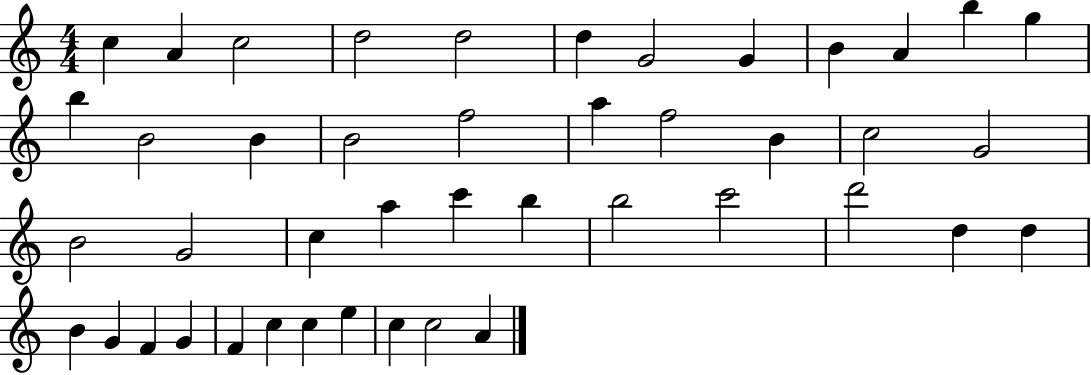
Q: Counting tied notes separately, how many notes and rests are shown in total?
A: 44